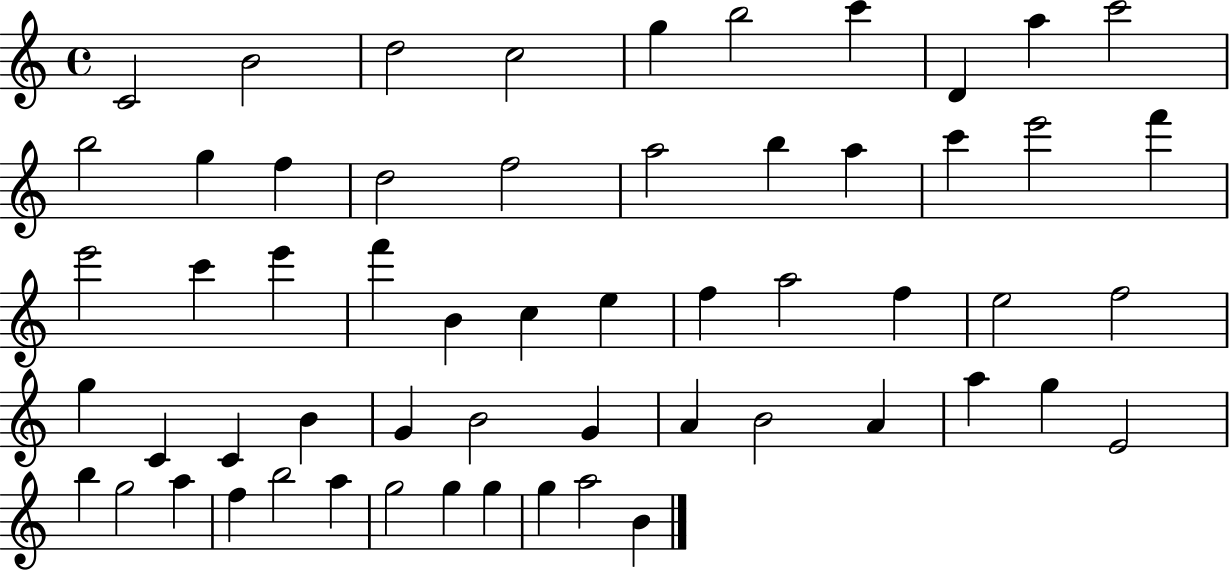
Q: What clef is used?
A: treble